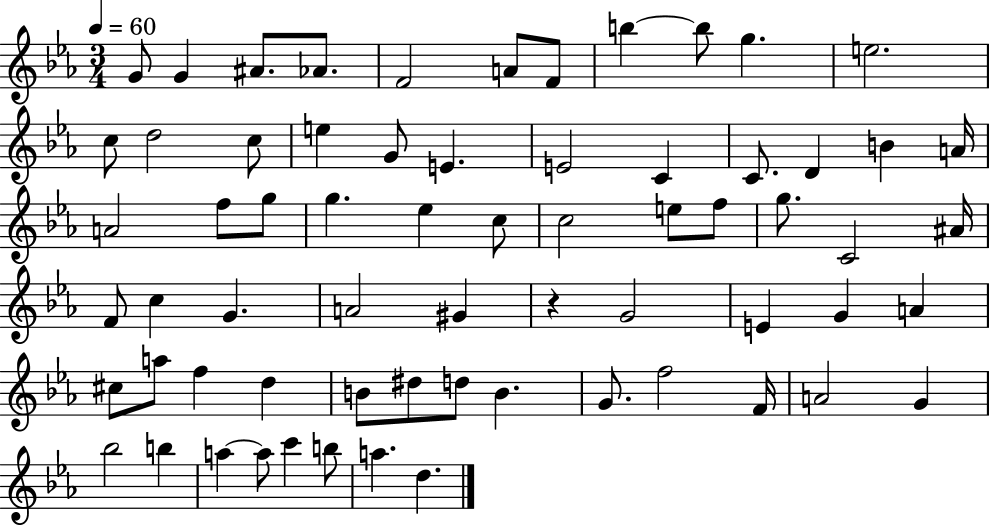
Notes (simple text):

G4/e G4/q A#4/e. Ab4/e. F4/h A4/e F4/e B5/q B5/e G5/q. E5/h. C5/e D5/h C5/e E5/q G4/e E4/q. E4/h C4/q C4/e. D4/q B4/q A4/s A4/h F5/e G5/e G5/q. Eb5/q C5/e C5/h E5/e F5/e G5/e. C4/h A#4/s F4/e C5/q G4/q. A4/h G#4/q R/q G4/h E4/q G4/q A4/q C#5/e A5/e F5/q D5/q B4/e D#5/e D5/e B4/q. G4/e. F5/h F4/s A4/h G4/q Bb5/h B5/q A5/q A5/e C6/q B5/e A5/q. D5/q.